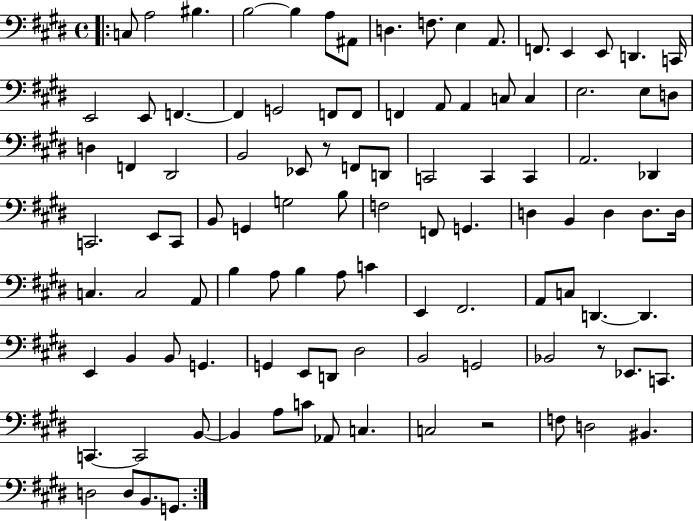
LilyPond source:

{
  \clef bass
  \time 4/4
  \defaultTimeSignature
  \key e \major
  \repeat volta 2 { \bar ".|:" c8 a2 bis4. | b2~ b4 a8 ais,8 | d4. f8. e4 a,8. | f,8. e,4 e,8 d,4. c,16 | \break e,2 e,8 f,4.~ | f,4 g,2 f,8 f,8 | f,4 a,8 a,4 c8 c4 | e2. e8 d8 | \break d4 f,4 dis,2 | b,2 ees,8 r8 f,8 d,8 | c,2 c,4 c,4 | a,2. des,4 | \break c,2. e,8 c,8 | b,8 g,4 g2 b8 | f2 f,8 g,4. | d4 b,4 d4 d8. d16 | \break c4. c2 a,8 | b4 a8 b4 a8 c'4 | e,4 fis,2. | a,8 c8 d,4.~ d,4. | \break e,4 b,4 b,8 g,4. | g,4 e,8 d,8 dis2 | b,2 g,2 | bes,2 r8 ees,8. c,8. | \break c,4.~ c,2 b,8~ | b,4 a8 c'8 aes,8 c4. | c2 r2 | f8 d2 bis,4. | \break d2 d8 b,8. g,8. | }
}